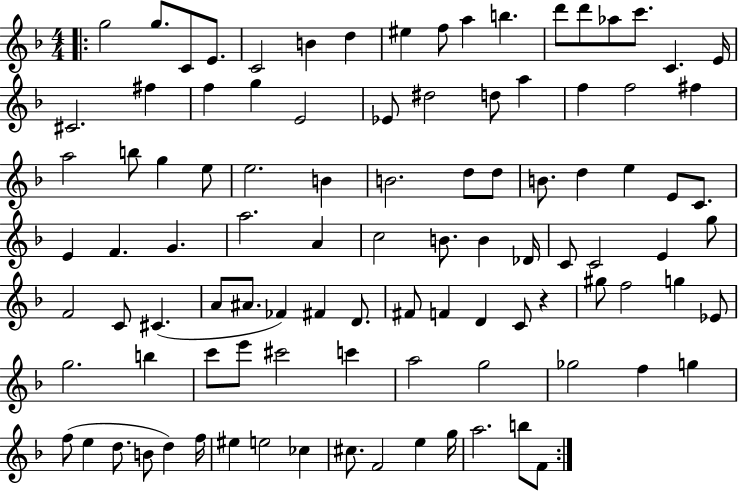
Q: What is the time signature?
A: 4/4